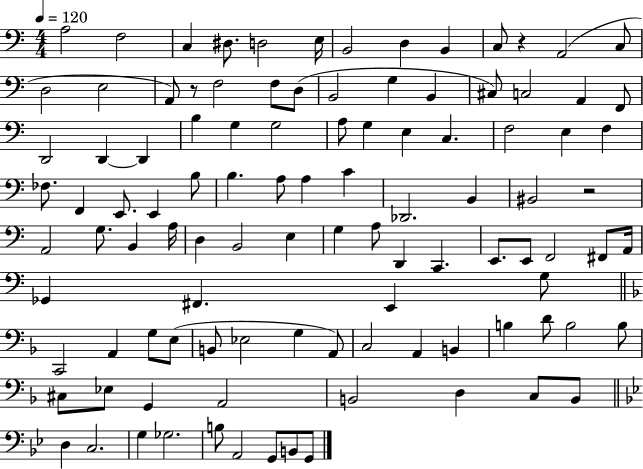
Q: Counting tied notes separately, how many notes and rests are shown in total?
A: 105